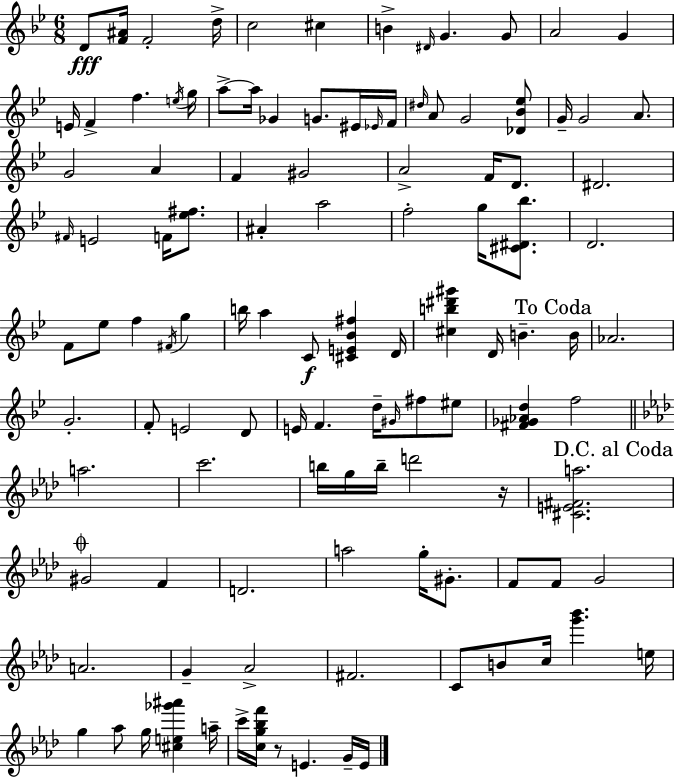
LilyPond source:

{
  \clef treble
  \numericTimeSignature
  \time 6/8
  \key g \minor
  d'8\fff <f' ais'>16 f'2-. d''16-> | c''2 cis''4 | b'4-> \grace { dis'16 } g'4. g'8 | a'2 g'4 | \break e'16 f'4-> f''4. \acciaccatura { e''16 } g''16 | a''8->~ a''16 ges'4 g'8. eis'16 \grace { ees'16 } f'16 | \grace { dis''16 } a'8 g'2 <des' bes' ees''>8 | g'16-- g'2 a'8. | \break g'2 a'4 | f'4 gis'2 | a'2-> f'16 d'8. | dis'2. | \break \grace { fis'16 } e'2 f'16 <ees'' fis''>8. | ais'4-. a''2 | f''2-. g''16 <cis' dis' bes''>8. | d'2. | \break f'8 ees''8 f''4 \acciaccatura { fis'16 } g''4 | b''16 a''4 c'8\f <cis' e' bes' fis''>4 d'16 | <cis'' b'' dis''' gis'''>4 d'16 b'4.-- b'16 | \once \override Score.RehearsalMark.break-visibility = #begin-of-line-invisible \once \override Score.RehearsalMark.self-alignment-X = #RIGHT \mark "To Coda" aes'2. | \break g'2.-. | f'8-. e'2 d'8 | e'16 f'4. d''16-- \grace { gis'16 } fis''8 eis''8 | <fis' ges' aes' d''>4 f''2 | \break \bar "||" \break \key aes \major a''2. | c'''2. | b''16 g''16 b''16-- d'''2 r16 | <cis' e' fis' a''>2. | \break \once \override Score.RehearsalMark.break-visibility = #begin-of-line-invisible \once \override Score.RehearsalMark.self-alignment-X = #RIGHT \mark "D.C. al Coda" <>^\markup { \musicglyph "scripts.coda" } gis'2 f'4 | d'2. | a''2 g''16-. gis'8.-. | f'8 f'8 g'2 | \break a'2. | g'4-- aes'2-> | fis'2. | c'8 b'8 c''16 <g''' bes'''>4. e''16 | \break g''4 aes''8 g''16 <cis'' e'' ges''' ais'''>4 a''16-- | c'''16-> <c'' g'' bes'' f'''>16 r8 e'4. g'16-- e'16 | \bar "|."
}